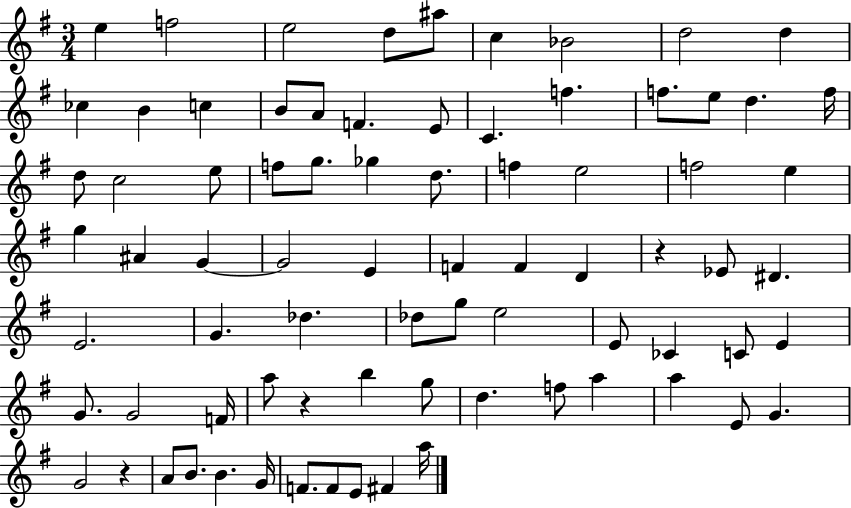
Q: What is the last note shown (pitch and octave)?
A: A5